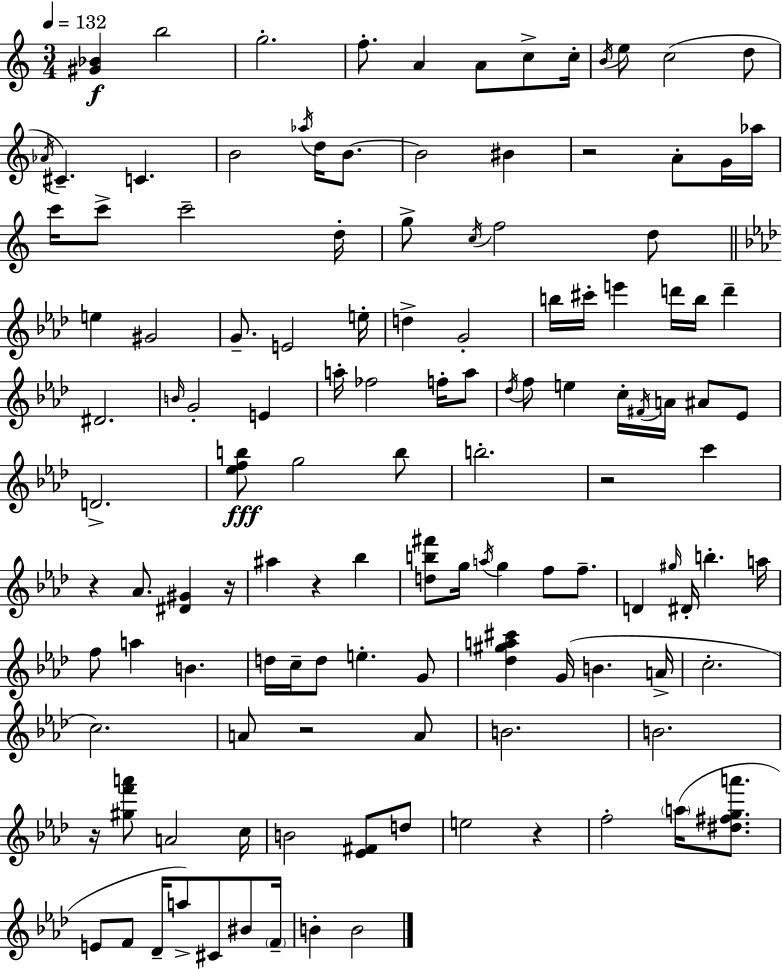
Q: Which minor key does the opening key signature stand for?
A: A minor